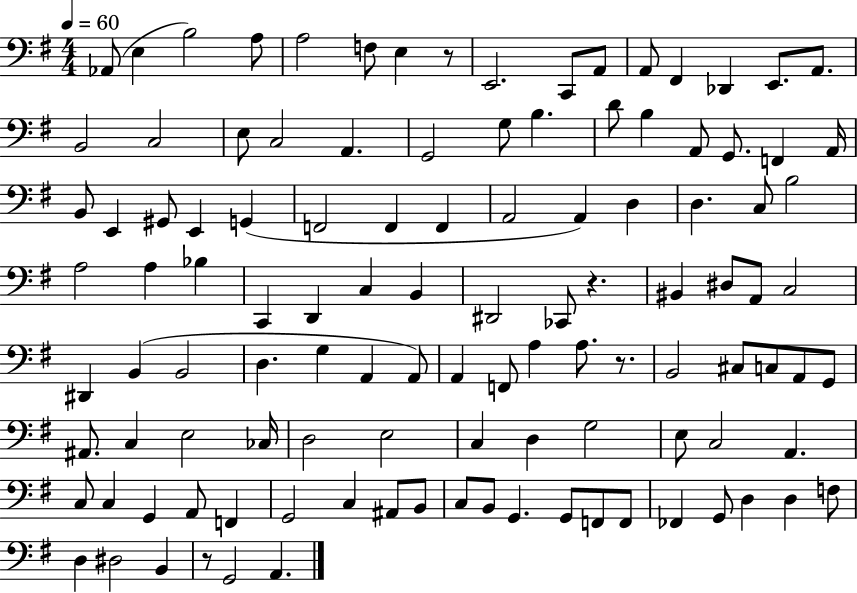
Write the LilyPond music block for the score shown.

{
  \clef bass
  \numericTimeSignature
  \time 4/4
  \key g \major
  \tempo 4 = 60
  aes,8( e4 b2) a8 | a2 f8 e4 r8 | e,2. c,8 a,8 | a,8 fis,4 des,4 e,8. a,8. | \break b,2 c2 | e8 c2 a,4. | g,2 g8 b4. | d'8 b4 a,8 g,8. f,4 a,16 | \break b,8 e,4 gis,8 e,4 g,4( | f,2 f,4 f,4 | a,2 a,4) d4 | d4. c8 b2 | \break a2 a4 bes4 | c,4 d,4 c4 b,4 | dis,2 ces,8 r4. | bis,4 dis8 a,8 c2 | \break dis,4 b,4( b,2 | d4. g4 a,4 a,8) | a,4 f,8 a4 a8. r8. | b,2 cis8 c8 a,8 g,8 | \break ais,8. c4 e2 ces16 | d2 e2 | c4 d4 g2 | e8 c2 a,4. | \break c8 c4 g,4 a,8 f,4 | g,2 c4 ais,8 b,8 | c8 b,8 g,4. g,8 f,8 f,8 | fes,4 g,8 d4 d4 f8 | \break d4 dis2 b,4 | r8 g,2 a,4. | \bar "|."
}